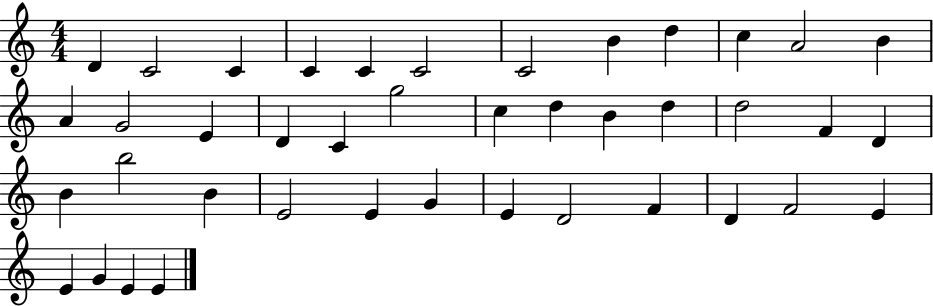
D4/q C4/h C4/q C4/q C4/q C4/h C4/h B4/q D5/q C5/q A4/h B4/q A4/q G4/h E4/q D4/q C4/q G5/h C5/q D5/q B4/q D5/q D5/h F4/q D4/q B4/q B5/h B4/q E4/h E4/q G4/q E4/q D4/h F4/q D4/q F4/h E4/q E4/q G4/q E4/q E4/q